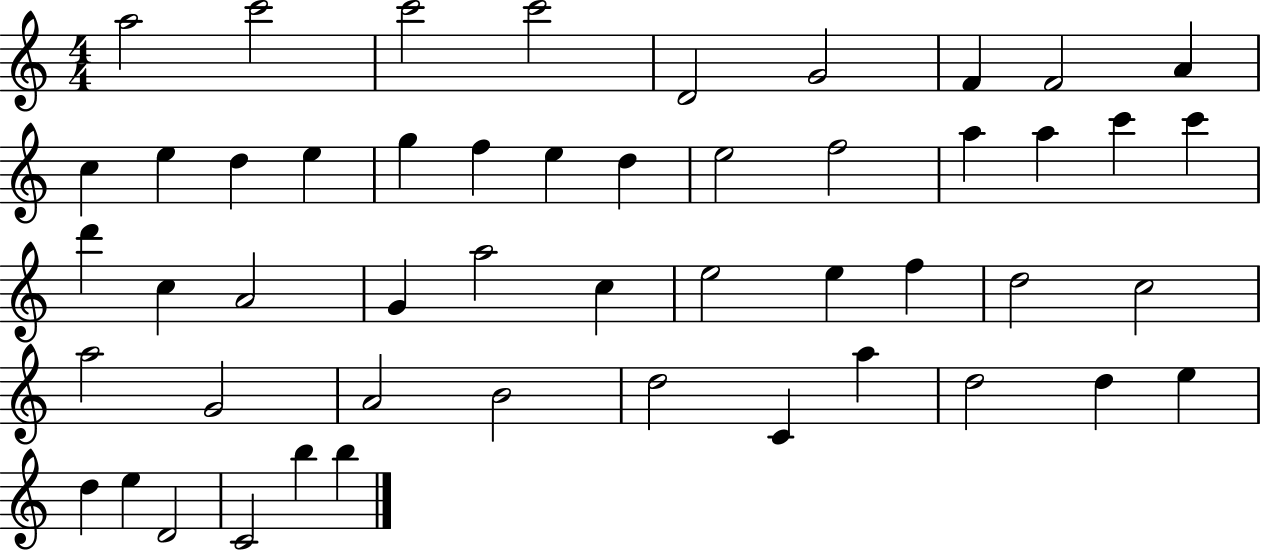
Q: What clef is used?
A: treble